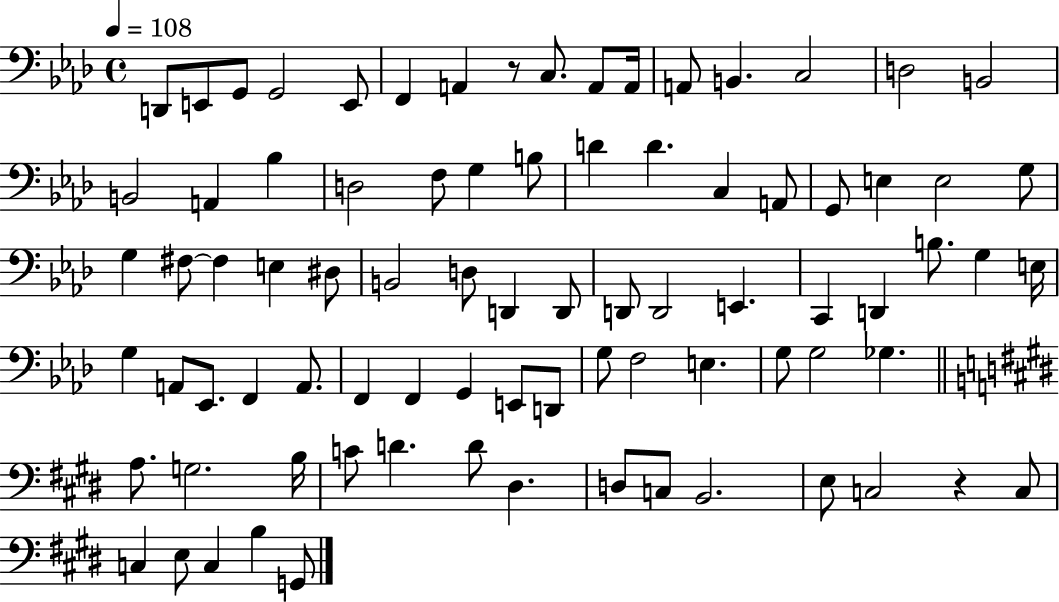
D2/e E2/e G2/e G2/h E2/e F2/q A2/q R/e C3/e. A2/e A2/s A2/e B2/q. C3/h D3/h B2/h B2/h A2/q Bb3/q D3/h F3/e G3/q B3/e D4/q D4/q. C3/q A2/e G2/e E3/q E3/h G3/e G3/q F#3/e F#3/q E3/q D#3/e B2/h D3/e D2/q D2/e D2/e D2/h E2/q. C2/q D2/q B3/e. G3/q E3/s G3/q A2/e Eb2/e. F2/q A2/e. F2/q F2/q G2/q E2/e D2/e G3/e F3/h E3/q. G3/e G3/h Gb3/q. A3/e. G3/h. B3/s C4/e D4/q. D4/e D#3/q. D3/e C3/e B2/h. E3/e C3/h R/q C3/e C3/q E3/e C3/q B3/q G2/e